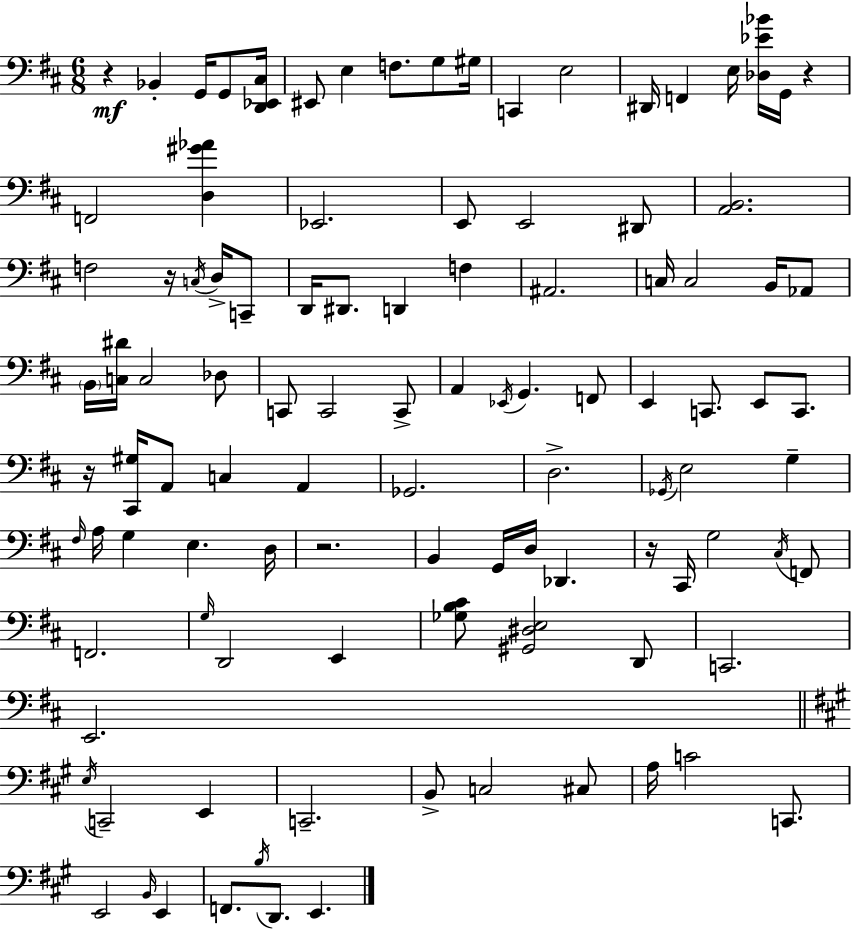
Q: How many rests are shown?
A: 6